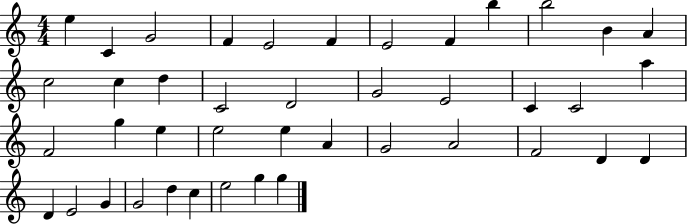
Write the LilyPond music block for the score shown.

{
  \clef treble
  \numericTimeSignature
  \time 4/4
  \key c \major
  e''4 c'4 g'2 | f'4 e'2 f'4 | e'2 f'4 b''4 | b''2 b'4 a'4 | \break c''2 c''4 d''4 | c'2 d'2 | g'2 e'2 | c'4 c'2 a''4 | \break f'2 g''4 e''4 | e''2 e''4 a'4 | g'2 a'2 | f'2 d'4 d'4 | \break d'4 e'2 g'4 | g'2 d''4 c''4 | e''2 g''4 g''4 | \bar "|."
}